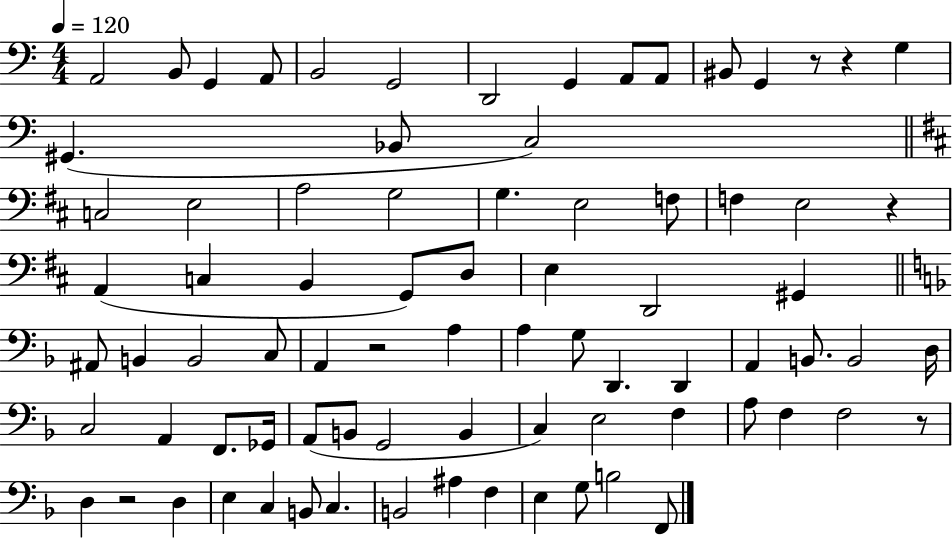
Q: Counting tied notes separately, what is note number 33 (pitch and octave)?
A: G#2